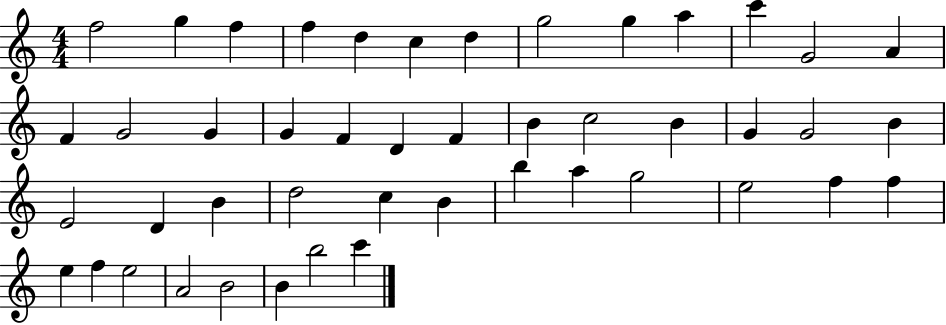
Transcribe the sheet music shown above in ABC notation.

X:1
T:
M:4/4
L:1/8
K:C
f4 g2 f2 | f2 d2 c2 d2 | g4 g2 a2 | c'2 G4 A2 |
F2 G4 G2 | G2 F2 D2 F2 | B2 c4 B2 | G2 G4 B2 |
E4 D2 B2 | d4 c2 B2 | b2 a2 g4 | e4 f2 f2 |
e2 f2 e4 | A4 B4 | B2 b4 c'2 |]